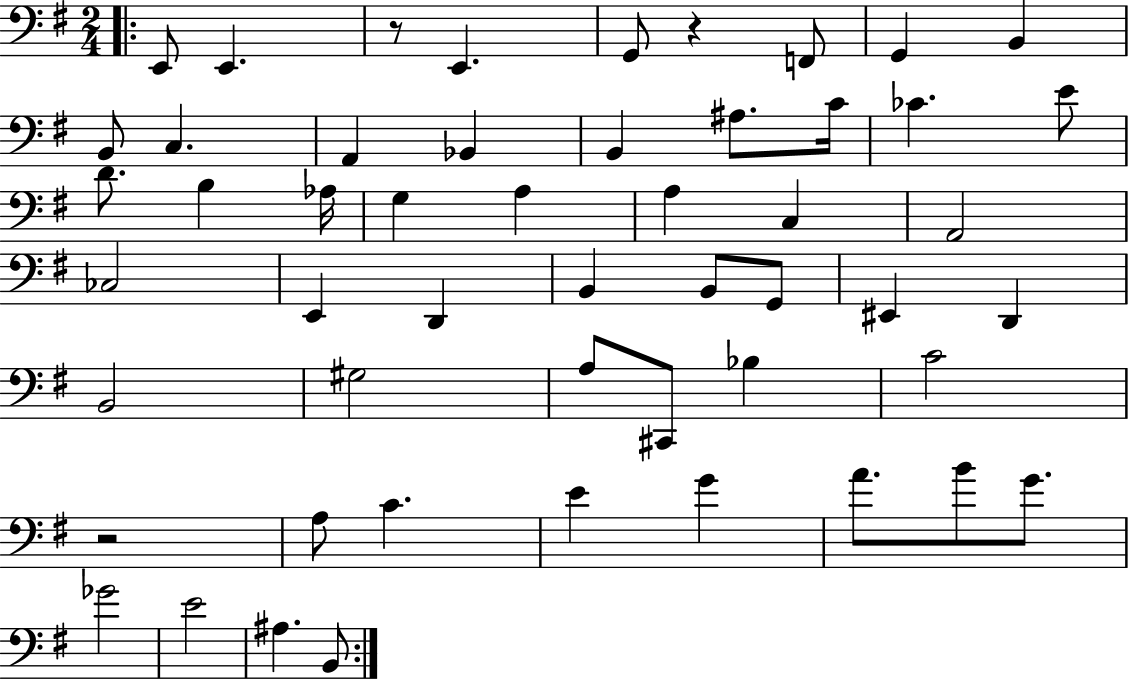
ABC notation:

X:1
T:
M:2/4
L:1/8
K:G clef=bass
|: E,, E,,3 | z E,,3 | G,, z2 =F,, | G,,2 B,,2 |
B,, C,3 | A,,2 _B,,2 | B,,2 ^A,3/2 C/2 | _C3 E |
D3/2 B,2 _A,/2 | G,2 A,2 | A,2 C,2 | A,,4 |
_C,4 | E,,2 D,,2 | B,,2 B,, G,, | ^E,,2 D,,2 |
B,,4 | ^G,4 | A, ^C,, _B,2 | C4 |
z4 | A, C3 | E2 G2 | A3/2 B G3/2 |
_G4 | E4 | ^A,3 B,, :|